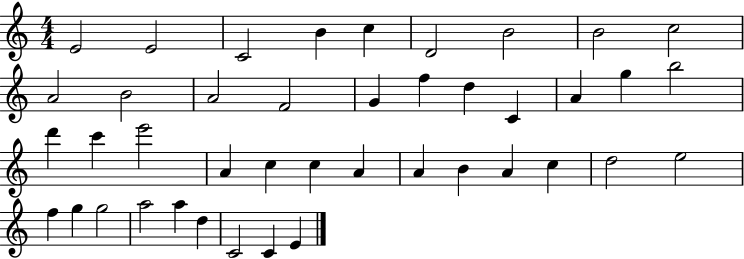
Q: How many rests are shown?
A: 0